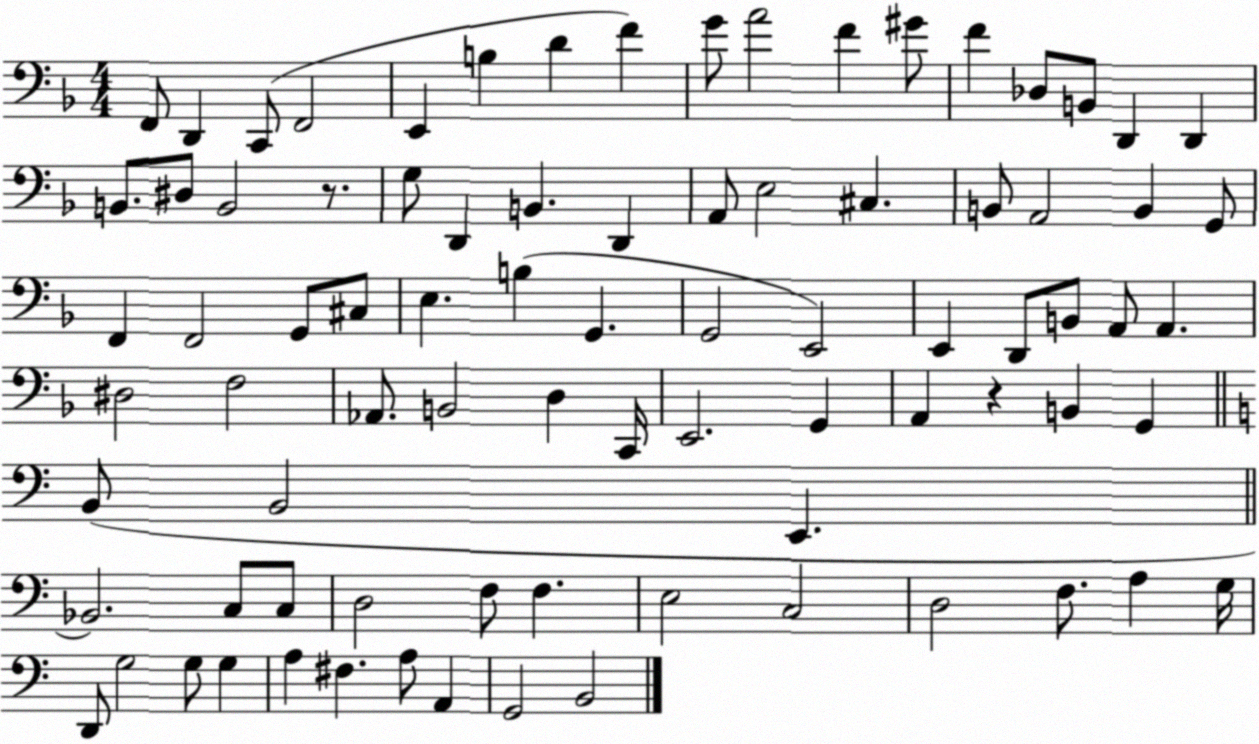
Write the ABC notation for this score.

X:1
T:
M:4/4
L:1/8
K:F clef=bass
F,, D,,2 (C,, F,,4 | E,,2 =B,2 D2 F2) | G A4 F2 ^G | F2 _D, =B,, =D,,2 =D,,2 |
=B,,3/2 ^D, =B,,4 z3/2 | G, D,,2 =B,,3 D,,2 | A,, E,4 ^C,3 | =B,, A,,4 =B,,2 G,, |
F,,2 F,,4 G,, ^C, | E,3 (=B,2 G,,3 | G,,4 E,,4) | E,,2 D,, =B,, A,, A,,3 |
^D,4 F,4 | _A,,3/2 =B,,4 D,2 C,,/2 | E,,6 G,,2 | A,,2 z2 =B,,2 G,,2 ||
K:Am clef=bass
(B,, B,,4 E,,3 ||
K:Am clef=bass
_B,,6) C, C, | D,4 F, F,3 | E,4 C,4 | D,4 F,3/2 A,2 G,/2 |
D,, G,4 G, G,2 | A,2 ^F,3 A, A,,2 | G,,4 B,,4 |]